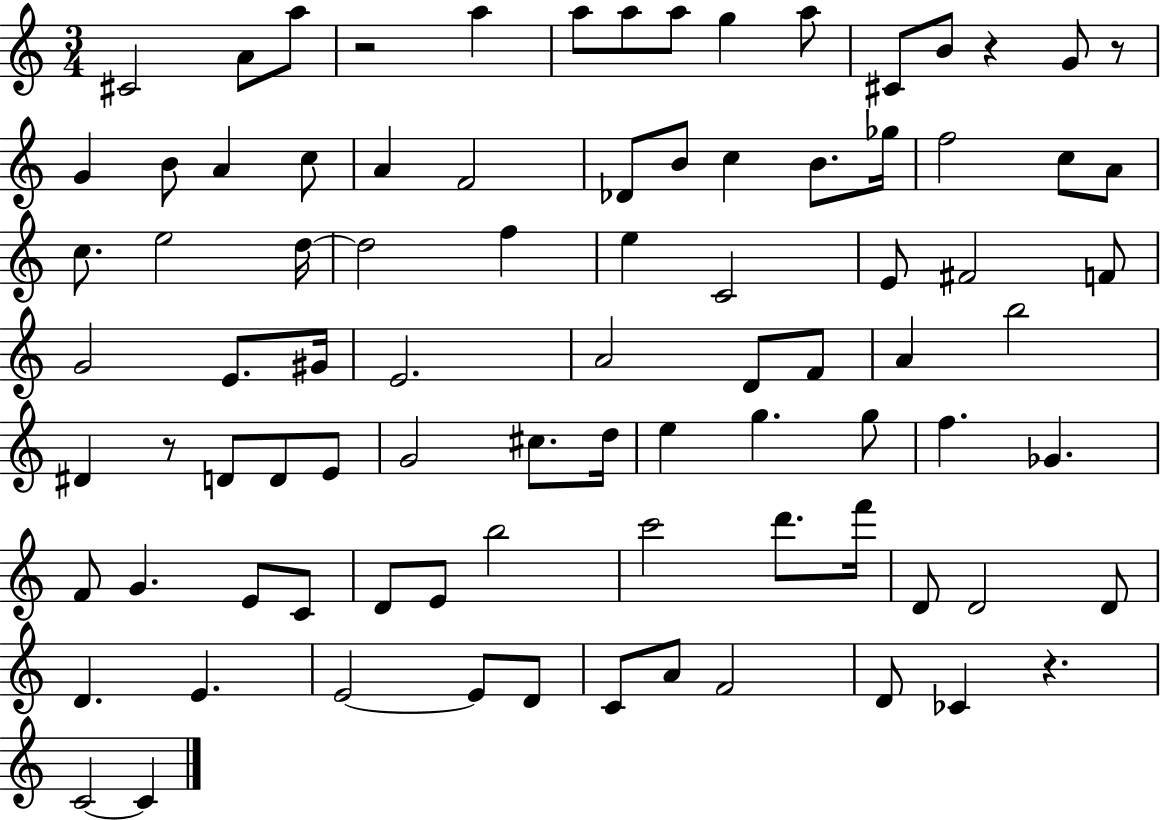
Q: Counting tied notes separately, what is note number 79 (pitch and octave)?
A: D4